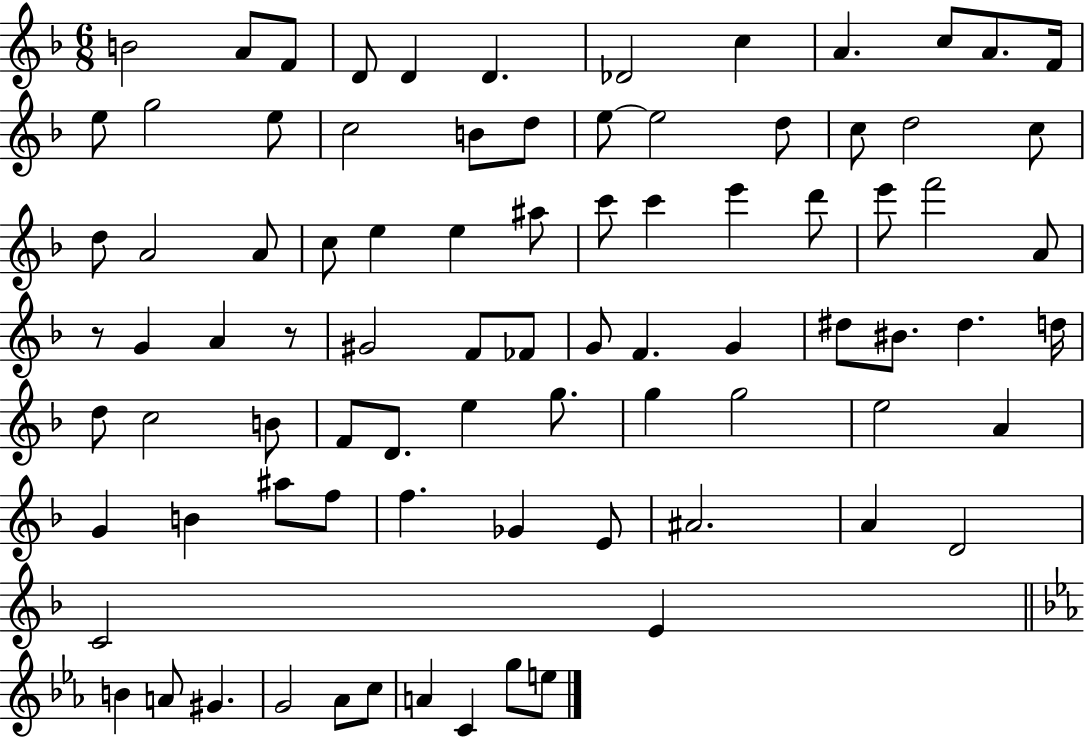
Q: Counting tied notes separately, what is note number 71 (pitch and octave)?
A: D4